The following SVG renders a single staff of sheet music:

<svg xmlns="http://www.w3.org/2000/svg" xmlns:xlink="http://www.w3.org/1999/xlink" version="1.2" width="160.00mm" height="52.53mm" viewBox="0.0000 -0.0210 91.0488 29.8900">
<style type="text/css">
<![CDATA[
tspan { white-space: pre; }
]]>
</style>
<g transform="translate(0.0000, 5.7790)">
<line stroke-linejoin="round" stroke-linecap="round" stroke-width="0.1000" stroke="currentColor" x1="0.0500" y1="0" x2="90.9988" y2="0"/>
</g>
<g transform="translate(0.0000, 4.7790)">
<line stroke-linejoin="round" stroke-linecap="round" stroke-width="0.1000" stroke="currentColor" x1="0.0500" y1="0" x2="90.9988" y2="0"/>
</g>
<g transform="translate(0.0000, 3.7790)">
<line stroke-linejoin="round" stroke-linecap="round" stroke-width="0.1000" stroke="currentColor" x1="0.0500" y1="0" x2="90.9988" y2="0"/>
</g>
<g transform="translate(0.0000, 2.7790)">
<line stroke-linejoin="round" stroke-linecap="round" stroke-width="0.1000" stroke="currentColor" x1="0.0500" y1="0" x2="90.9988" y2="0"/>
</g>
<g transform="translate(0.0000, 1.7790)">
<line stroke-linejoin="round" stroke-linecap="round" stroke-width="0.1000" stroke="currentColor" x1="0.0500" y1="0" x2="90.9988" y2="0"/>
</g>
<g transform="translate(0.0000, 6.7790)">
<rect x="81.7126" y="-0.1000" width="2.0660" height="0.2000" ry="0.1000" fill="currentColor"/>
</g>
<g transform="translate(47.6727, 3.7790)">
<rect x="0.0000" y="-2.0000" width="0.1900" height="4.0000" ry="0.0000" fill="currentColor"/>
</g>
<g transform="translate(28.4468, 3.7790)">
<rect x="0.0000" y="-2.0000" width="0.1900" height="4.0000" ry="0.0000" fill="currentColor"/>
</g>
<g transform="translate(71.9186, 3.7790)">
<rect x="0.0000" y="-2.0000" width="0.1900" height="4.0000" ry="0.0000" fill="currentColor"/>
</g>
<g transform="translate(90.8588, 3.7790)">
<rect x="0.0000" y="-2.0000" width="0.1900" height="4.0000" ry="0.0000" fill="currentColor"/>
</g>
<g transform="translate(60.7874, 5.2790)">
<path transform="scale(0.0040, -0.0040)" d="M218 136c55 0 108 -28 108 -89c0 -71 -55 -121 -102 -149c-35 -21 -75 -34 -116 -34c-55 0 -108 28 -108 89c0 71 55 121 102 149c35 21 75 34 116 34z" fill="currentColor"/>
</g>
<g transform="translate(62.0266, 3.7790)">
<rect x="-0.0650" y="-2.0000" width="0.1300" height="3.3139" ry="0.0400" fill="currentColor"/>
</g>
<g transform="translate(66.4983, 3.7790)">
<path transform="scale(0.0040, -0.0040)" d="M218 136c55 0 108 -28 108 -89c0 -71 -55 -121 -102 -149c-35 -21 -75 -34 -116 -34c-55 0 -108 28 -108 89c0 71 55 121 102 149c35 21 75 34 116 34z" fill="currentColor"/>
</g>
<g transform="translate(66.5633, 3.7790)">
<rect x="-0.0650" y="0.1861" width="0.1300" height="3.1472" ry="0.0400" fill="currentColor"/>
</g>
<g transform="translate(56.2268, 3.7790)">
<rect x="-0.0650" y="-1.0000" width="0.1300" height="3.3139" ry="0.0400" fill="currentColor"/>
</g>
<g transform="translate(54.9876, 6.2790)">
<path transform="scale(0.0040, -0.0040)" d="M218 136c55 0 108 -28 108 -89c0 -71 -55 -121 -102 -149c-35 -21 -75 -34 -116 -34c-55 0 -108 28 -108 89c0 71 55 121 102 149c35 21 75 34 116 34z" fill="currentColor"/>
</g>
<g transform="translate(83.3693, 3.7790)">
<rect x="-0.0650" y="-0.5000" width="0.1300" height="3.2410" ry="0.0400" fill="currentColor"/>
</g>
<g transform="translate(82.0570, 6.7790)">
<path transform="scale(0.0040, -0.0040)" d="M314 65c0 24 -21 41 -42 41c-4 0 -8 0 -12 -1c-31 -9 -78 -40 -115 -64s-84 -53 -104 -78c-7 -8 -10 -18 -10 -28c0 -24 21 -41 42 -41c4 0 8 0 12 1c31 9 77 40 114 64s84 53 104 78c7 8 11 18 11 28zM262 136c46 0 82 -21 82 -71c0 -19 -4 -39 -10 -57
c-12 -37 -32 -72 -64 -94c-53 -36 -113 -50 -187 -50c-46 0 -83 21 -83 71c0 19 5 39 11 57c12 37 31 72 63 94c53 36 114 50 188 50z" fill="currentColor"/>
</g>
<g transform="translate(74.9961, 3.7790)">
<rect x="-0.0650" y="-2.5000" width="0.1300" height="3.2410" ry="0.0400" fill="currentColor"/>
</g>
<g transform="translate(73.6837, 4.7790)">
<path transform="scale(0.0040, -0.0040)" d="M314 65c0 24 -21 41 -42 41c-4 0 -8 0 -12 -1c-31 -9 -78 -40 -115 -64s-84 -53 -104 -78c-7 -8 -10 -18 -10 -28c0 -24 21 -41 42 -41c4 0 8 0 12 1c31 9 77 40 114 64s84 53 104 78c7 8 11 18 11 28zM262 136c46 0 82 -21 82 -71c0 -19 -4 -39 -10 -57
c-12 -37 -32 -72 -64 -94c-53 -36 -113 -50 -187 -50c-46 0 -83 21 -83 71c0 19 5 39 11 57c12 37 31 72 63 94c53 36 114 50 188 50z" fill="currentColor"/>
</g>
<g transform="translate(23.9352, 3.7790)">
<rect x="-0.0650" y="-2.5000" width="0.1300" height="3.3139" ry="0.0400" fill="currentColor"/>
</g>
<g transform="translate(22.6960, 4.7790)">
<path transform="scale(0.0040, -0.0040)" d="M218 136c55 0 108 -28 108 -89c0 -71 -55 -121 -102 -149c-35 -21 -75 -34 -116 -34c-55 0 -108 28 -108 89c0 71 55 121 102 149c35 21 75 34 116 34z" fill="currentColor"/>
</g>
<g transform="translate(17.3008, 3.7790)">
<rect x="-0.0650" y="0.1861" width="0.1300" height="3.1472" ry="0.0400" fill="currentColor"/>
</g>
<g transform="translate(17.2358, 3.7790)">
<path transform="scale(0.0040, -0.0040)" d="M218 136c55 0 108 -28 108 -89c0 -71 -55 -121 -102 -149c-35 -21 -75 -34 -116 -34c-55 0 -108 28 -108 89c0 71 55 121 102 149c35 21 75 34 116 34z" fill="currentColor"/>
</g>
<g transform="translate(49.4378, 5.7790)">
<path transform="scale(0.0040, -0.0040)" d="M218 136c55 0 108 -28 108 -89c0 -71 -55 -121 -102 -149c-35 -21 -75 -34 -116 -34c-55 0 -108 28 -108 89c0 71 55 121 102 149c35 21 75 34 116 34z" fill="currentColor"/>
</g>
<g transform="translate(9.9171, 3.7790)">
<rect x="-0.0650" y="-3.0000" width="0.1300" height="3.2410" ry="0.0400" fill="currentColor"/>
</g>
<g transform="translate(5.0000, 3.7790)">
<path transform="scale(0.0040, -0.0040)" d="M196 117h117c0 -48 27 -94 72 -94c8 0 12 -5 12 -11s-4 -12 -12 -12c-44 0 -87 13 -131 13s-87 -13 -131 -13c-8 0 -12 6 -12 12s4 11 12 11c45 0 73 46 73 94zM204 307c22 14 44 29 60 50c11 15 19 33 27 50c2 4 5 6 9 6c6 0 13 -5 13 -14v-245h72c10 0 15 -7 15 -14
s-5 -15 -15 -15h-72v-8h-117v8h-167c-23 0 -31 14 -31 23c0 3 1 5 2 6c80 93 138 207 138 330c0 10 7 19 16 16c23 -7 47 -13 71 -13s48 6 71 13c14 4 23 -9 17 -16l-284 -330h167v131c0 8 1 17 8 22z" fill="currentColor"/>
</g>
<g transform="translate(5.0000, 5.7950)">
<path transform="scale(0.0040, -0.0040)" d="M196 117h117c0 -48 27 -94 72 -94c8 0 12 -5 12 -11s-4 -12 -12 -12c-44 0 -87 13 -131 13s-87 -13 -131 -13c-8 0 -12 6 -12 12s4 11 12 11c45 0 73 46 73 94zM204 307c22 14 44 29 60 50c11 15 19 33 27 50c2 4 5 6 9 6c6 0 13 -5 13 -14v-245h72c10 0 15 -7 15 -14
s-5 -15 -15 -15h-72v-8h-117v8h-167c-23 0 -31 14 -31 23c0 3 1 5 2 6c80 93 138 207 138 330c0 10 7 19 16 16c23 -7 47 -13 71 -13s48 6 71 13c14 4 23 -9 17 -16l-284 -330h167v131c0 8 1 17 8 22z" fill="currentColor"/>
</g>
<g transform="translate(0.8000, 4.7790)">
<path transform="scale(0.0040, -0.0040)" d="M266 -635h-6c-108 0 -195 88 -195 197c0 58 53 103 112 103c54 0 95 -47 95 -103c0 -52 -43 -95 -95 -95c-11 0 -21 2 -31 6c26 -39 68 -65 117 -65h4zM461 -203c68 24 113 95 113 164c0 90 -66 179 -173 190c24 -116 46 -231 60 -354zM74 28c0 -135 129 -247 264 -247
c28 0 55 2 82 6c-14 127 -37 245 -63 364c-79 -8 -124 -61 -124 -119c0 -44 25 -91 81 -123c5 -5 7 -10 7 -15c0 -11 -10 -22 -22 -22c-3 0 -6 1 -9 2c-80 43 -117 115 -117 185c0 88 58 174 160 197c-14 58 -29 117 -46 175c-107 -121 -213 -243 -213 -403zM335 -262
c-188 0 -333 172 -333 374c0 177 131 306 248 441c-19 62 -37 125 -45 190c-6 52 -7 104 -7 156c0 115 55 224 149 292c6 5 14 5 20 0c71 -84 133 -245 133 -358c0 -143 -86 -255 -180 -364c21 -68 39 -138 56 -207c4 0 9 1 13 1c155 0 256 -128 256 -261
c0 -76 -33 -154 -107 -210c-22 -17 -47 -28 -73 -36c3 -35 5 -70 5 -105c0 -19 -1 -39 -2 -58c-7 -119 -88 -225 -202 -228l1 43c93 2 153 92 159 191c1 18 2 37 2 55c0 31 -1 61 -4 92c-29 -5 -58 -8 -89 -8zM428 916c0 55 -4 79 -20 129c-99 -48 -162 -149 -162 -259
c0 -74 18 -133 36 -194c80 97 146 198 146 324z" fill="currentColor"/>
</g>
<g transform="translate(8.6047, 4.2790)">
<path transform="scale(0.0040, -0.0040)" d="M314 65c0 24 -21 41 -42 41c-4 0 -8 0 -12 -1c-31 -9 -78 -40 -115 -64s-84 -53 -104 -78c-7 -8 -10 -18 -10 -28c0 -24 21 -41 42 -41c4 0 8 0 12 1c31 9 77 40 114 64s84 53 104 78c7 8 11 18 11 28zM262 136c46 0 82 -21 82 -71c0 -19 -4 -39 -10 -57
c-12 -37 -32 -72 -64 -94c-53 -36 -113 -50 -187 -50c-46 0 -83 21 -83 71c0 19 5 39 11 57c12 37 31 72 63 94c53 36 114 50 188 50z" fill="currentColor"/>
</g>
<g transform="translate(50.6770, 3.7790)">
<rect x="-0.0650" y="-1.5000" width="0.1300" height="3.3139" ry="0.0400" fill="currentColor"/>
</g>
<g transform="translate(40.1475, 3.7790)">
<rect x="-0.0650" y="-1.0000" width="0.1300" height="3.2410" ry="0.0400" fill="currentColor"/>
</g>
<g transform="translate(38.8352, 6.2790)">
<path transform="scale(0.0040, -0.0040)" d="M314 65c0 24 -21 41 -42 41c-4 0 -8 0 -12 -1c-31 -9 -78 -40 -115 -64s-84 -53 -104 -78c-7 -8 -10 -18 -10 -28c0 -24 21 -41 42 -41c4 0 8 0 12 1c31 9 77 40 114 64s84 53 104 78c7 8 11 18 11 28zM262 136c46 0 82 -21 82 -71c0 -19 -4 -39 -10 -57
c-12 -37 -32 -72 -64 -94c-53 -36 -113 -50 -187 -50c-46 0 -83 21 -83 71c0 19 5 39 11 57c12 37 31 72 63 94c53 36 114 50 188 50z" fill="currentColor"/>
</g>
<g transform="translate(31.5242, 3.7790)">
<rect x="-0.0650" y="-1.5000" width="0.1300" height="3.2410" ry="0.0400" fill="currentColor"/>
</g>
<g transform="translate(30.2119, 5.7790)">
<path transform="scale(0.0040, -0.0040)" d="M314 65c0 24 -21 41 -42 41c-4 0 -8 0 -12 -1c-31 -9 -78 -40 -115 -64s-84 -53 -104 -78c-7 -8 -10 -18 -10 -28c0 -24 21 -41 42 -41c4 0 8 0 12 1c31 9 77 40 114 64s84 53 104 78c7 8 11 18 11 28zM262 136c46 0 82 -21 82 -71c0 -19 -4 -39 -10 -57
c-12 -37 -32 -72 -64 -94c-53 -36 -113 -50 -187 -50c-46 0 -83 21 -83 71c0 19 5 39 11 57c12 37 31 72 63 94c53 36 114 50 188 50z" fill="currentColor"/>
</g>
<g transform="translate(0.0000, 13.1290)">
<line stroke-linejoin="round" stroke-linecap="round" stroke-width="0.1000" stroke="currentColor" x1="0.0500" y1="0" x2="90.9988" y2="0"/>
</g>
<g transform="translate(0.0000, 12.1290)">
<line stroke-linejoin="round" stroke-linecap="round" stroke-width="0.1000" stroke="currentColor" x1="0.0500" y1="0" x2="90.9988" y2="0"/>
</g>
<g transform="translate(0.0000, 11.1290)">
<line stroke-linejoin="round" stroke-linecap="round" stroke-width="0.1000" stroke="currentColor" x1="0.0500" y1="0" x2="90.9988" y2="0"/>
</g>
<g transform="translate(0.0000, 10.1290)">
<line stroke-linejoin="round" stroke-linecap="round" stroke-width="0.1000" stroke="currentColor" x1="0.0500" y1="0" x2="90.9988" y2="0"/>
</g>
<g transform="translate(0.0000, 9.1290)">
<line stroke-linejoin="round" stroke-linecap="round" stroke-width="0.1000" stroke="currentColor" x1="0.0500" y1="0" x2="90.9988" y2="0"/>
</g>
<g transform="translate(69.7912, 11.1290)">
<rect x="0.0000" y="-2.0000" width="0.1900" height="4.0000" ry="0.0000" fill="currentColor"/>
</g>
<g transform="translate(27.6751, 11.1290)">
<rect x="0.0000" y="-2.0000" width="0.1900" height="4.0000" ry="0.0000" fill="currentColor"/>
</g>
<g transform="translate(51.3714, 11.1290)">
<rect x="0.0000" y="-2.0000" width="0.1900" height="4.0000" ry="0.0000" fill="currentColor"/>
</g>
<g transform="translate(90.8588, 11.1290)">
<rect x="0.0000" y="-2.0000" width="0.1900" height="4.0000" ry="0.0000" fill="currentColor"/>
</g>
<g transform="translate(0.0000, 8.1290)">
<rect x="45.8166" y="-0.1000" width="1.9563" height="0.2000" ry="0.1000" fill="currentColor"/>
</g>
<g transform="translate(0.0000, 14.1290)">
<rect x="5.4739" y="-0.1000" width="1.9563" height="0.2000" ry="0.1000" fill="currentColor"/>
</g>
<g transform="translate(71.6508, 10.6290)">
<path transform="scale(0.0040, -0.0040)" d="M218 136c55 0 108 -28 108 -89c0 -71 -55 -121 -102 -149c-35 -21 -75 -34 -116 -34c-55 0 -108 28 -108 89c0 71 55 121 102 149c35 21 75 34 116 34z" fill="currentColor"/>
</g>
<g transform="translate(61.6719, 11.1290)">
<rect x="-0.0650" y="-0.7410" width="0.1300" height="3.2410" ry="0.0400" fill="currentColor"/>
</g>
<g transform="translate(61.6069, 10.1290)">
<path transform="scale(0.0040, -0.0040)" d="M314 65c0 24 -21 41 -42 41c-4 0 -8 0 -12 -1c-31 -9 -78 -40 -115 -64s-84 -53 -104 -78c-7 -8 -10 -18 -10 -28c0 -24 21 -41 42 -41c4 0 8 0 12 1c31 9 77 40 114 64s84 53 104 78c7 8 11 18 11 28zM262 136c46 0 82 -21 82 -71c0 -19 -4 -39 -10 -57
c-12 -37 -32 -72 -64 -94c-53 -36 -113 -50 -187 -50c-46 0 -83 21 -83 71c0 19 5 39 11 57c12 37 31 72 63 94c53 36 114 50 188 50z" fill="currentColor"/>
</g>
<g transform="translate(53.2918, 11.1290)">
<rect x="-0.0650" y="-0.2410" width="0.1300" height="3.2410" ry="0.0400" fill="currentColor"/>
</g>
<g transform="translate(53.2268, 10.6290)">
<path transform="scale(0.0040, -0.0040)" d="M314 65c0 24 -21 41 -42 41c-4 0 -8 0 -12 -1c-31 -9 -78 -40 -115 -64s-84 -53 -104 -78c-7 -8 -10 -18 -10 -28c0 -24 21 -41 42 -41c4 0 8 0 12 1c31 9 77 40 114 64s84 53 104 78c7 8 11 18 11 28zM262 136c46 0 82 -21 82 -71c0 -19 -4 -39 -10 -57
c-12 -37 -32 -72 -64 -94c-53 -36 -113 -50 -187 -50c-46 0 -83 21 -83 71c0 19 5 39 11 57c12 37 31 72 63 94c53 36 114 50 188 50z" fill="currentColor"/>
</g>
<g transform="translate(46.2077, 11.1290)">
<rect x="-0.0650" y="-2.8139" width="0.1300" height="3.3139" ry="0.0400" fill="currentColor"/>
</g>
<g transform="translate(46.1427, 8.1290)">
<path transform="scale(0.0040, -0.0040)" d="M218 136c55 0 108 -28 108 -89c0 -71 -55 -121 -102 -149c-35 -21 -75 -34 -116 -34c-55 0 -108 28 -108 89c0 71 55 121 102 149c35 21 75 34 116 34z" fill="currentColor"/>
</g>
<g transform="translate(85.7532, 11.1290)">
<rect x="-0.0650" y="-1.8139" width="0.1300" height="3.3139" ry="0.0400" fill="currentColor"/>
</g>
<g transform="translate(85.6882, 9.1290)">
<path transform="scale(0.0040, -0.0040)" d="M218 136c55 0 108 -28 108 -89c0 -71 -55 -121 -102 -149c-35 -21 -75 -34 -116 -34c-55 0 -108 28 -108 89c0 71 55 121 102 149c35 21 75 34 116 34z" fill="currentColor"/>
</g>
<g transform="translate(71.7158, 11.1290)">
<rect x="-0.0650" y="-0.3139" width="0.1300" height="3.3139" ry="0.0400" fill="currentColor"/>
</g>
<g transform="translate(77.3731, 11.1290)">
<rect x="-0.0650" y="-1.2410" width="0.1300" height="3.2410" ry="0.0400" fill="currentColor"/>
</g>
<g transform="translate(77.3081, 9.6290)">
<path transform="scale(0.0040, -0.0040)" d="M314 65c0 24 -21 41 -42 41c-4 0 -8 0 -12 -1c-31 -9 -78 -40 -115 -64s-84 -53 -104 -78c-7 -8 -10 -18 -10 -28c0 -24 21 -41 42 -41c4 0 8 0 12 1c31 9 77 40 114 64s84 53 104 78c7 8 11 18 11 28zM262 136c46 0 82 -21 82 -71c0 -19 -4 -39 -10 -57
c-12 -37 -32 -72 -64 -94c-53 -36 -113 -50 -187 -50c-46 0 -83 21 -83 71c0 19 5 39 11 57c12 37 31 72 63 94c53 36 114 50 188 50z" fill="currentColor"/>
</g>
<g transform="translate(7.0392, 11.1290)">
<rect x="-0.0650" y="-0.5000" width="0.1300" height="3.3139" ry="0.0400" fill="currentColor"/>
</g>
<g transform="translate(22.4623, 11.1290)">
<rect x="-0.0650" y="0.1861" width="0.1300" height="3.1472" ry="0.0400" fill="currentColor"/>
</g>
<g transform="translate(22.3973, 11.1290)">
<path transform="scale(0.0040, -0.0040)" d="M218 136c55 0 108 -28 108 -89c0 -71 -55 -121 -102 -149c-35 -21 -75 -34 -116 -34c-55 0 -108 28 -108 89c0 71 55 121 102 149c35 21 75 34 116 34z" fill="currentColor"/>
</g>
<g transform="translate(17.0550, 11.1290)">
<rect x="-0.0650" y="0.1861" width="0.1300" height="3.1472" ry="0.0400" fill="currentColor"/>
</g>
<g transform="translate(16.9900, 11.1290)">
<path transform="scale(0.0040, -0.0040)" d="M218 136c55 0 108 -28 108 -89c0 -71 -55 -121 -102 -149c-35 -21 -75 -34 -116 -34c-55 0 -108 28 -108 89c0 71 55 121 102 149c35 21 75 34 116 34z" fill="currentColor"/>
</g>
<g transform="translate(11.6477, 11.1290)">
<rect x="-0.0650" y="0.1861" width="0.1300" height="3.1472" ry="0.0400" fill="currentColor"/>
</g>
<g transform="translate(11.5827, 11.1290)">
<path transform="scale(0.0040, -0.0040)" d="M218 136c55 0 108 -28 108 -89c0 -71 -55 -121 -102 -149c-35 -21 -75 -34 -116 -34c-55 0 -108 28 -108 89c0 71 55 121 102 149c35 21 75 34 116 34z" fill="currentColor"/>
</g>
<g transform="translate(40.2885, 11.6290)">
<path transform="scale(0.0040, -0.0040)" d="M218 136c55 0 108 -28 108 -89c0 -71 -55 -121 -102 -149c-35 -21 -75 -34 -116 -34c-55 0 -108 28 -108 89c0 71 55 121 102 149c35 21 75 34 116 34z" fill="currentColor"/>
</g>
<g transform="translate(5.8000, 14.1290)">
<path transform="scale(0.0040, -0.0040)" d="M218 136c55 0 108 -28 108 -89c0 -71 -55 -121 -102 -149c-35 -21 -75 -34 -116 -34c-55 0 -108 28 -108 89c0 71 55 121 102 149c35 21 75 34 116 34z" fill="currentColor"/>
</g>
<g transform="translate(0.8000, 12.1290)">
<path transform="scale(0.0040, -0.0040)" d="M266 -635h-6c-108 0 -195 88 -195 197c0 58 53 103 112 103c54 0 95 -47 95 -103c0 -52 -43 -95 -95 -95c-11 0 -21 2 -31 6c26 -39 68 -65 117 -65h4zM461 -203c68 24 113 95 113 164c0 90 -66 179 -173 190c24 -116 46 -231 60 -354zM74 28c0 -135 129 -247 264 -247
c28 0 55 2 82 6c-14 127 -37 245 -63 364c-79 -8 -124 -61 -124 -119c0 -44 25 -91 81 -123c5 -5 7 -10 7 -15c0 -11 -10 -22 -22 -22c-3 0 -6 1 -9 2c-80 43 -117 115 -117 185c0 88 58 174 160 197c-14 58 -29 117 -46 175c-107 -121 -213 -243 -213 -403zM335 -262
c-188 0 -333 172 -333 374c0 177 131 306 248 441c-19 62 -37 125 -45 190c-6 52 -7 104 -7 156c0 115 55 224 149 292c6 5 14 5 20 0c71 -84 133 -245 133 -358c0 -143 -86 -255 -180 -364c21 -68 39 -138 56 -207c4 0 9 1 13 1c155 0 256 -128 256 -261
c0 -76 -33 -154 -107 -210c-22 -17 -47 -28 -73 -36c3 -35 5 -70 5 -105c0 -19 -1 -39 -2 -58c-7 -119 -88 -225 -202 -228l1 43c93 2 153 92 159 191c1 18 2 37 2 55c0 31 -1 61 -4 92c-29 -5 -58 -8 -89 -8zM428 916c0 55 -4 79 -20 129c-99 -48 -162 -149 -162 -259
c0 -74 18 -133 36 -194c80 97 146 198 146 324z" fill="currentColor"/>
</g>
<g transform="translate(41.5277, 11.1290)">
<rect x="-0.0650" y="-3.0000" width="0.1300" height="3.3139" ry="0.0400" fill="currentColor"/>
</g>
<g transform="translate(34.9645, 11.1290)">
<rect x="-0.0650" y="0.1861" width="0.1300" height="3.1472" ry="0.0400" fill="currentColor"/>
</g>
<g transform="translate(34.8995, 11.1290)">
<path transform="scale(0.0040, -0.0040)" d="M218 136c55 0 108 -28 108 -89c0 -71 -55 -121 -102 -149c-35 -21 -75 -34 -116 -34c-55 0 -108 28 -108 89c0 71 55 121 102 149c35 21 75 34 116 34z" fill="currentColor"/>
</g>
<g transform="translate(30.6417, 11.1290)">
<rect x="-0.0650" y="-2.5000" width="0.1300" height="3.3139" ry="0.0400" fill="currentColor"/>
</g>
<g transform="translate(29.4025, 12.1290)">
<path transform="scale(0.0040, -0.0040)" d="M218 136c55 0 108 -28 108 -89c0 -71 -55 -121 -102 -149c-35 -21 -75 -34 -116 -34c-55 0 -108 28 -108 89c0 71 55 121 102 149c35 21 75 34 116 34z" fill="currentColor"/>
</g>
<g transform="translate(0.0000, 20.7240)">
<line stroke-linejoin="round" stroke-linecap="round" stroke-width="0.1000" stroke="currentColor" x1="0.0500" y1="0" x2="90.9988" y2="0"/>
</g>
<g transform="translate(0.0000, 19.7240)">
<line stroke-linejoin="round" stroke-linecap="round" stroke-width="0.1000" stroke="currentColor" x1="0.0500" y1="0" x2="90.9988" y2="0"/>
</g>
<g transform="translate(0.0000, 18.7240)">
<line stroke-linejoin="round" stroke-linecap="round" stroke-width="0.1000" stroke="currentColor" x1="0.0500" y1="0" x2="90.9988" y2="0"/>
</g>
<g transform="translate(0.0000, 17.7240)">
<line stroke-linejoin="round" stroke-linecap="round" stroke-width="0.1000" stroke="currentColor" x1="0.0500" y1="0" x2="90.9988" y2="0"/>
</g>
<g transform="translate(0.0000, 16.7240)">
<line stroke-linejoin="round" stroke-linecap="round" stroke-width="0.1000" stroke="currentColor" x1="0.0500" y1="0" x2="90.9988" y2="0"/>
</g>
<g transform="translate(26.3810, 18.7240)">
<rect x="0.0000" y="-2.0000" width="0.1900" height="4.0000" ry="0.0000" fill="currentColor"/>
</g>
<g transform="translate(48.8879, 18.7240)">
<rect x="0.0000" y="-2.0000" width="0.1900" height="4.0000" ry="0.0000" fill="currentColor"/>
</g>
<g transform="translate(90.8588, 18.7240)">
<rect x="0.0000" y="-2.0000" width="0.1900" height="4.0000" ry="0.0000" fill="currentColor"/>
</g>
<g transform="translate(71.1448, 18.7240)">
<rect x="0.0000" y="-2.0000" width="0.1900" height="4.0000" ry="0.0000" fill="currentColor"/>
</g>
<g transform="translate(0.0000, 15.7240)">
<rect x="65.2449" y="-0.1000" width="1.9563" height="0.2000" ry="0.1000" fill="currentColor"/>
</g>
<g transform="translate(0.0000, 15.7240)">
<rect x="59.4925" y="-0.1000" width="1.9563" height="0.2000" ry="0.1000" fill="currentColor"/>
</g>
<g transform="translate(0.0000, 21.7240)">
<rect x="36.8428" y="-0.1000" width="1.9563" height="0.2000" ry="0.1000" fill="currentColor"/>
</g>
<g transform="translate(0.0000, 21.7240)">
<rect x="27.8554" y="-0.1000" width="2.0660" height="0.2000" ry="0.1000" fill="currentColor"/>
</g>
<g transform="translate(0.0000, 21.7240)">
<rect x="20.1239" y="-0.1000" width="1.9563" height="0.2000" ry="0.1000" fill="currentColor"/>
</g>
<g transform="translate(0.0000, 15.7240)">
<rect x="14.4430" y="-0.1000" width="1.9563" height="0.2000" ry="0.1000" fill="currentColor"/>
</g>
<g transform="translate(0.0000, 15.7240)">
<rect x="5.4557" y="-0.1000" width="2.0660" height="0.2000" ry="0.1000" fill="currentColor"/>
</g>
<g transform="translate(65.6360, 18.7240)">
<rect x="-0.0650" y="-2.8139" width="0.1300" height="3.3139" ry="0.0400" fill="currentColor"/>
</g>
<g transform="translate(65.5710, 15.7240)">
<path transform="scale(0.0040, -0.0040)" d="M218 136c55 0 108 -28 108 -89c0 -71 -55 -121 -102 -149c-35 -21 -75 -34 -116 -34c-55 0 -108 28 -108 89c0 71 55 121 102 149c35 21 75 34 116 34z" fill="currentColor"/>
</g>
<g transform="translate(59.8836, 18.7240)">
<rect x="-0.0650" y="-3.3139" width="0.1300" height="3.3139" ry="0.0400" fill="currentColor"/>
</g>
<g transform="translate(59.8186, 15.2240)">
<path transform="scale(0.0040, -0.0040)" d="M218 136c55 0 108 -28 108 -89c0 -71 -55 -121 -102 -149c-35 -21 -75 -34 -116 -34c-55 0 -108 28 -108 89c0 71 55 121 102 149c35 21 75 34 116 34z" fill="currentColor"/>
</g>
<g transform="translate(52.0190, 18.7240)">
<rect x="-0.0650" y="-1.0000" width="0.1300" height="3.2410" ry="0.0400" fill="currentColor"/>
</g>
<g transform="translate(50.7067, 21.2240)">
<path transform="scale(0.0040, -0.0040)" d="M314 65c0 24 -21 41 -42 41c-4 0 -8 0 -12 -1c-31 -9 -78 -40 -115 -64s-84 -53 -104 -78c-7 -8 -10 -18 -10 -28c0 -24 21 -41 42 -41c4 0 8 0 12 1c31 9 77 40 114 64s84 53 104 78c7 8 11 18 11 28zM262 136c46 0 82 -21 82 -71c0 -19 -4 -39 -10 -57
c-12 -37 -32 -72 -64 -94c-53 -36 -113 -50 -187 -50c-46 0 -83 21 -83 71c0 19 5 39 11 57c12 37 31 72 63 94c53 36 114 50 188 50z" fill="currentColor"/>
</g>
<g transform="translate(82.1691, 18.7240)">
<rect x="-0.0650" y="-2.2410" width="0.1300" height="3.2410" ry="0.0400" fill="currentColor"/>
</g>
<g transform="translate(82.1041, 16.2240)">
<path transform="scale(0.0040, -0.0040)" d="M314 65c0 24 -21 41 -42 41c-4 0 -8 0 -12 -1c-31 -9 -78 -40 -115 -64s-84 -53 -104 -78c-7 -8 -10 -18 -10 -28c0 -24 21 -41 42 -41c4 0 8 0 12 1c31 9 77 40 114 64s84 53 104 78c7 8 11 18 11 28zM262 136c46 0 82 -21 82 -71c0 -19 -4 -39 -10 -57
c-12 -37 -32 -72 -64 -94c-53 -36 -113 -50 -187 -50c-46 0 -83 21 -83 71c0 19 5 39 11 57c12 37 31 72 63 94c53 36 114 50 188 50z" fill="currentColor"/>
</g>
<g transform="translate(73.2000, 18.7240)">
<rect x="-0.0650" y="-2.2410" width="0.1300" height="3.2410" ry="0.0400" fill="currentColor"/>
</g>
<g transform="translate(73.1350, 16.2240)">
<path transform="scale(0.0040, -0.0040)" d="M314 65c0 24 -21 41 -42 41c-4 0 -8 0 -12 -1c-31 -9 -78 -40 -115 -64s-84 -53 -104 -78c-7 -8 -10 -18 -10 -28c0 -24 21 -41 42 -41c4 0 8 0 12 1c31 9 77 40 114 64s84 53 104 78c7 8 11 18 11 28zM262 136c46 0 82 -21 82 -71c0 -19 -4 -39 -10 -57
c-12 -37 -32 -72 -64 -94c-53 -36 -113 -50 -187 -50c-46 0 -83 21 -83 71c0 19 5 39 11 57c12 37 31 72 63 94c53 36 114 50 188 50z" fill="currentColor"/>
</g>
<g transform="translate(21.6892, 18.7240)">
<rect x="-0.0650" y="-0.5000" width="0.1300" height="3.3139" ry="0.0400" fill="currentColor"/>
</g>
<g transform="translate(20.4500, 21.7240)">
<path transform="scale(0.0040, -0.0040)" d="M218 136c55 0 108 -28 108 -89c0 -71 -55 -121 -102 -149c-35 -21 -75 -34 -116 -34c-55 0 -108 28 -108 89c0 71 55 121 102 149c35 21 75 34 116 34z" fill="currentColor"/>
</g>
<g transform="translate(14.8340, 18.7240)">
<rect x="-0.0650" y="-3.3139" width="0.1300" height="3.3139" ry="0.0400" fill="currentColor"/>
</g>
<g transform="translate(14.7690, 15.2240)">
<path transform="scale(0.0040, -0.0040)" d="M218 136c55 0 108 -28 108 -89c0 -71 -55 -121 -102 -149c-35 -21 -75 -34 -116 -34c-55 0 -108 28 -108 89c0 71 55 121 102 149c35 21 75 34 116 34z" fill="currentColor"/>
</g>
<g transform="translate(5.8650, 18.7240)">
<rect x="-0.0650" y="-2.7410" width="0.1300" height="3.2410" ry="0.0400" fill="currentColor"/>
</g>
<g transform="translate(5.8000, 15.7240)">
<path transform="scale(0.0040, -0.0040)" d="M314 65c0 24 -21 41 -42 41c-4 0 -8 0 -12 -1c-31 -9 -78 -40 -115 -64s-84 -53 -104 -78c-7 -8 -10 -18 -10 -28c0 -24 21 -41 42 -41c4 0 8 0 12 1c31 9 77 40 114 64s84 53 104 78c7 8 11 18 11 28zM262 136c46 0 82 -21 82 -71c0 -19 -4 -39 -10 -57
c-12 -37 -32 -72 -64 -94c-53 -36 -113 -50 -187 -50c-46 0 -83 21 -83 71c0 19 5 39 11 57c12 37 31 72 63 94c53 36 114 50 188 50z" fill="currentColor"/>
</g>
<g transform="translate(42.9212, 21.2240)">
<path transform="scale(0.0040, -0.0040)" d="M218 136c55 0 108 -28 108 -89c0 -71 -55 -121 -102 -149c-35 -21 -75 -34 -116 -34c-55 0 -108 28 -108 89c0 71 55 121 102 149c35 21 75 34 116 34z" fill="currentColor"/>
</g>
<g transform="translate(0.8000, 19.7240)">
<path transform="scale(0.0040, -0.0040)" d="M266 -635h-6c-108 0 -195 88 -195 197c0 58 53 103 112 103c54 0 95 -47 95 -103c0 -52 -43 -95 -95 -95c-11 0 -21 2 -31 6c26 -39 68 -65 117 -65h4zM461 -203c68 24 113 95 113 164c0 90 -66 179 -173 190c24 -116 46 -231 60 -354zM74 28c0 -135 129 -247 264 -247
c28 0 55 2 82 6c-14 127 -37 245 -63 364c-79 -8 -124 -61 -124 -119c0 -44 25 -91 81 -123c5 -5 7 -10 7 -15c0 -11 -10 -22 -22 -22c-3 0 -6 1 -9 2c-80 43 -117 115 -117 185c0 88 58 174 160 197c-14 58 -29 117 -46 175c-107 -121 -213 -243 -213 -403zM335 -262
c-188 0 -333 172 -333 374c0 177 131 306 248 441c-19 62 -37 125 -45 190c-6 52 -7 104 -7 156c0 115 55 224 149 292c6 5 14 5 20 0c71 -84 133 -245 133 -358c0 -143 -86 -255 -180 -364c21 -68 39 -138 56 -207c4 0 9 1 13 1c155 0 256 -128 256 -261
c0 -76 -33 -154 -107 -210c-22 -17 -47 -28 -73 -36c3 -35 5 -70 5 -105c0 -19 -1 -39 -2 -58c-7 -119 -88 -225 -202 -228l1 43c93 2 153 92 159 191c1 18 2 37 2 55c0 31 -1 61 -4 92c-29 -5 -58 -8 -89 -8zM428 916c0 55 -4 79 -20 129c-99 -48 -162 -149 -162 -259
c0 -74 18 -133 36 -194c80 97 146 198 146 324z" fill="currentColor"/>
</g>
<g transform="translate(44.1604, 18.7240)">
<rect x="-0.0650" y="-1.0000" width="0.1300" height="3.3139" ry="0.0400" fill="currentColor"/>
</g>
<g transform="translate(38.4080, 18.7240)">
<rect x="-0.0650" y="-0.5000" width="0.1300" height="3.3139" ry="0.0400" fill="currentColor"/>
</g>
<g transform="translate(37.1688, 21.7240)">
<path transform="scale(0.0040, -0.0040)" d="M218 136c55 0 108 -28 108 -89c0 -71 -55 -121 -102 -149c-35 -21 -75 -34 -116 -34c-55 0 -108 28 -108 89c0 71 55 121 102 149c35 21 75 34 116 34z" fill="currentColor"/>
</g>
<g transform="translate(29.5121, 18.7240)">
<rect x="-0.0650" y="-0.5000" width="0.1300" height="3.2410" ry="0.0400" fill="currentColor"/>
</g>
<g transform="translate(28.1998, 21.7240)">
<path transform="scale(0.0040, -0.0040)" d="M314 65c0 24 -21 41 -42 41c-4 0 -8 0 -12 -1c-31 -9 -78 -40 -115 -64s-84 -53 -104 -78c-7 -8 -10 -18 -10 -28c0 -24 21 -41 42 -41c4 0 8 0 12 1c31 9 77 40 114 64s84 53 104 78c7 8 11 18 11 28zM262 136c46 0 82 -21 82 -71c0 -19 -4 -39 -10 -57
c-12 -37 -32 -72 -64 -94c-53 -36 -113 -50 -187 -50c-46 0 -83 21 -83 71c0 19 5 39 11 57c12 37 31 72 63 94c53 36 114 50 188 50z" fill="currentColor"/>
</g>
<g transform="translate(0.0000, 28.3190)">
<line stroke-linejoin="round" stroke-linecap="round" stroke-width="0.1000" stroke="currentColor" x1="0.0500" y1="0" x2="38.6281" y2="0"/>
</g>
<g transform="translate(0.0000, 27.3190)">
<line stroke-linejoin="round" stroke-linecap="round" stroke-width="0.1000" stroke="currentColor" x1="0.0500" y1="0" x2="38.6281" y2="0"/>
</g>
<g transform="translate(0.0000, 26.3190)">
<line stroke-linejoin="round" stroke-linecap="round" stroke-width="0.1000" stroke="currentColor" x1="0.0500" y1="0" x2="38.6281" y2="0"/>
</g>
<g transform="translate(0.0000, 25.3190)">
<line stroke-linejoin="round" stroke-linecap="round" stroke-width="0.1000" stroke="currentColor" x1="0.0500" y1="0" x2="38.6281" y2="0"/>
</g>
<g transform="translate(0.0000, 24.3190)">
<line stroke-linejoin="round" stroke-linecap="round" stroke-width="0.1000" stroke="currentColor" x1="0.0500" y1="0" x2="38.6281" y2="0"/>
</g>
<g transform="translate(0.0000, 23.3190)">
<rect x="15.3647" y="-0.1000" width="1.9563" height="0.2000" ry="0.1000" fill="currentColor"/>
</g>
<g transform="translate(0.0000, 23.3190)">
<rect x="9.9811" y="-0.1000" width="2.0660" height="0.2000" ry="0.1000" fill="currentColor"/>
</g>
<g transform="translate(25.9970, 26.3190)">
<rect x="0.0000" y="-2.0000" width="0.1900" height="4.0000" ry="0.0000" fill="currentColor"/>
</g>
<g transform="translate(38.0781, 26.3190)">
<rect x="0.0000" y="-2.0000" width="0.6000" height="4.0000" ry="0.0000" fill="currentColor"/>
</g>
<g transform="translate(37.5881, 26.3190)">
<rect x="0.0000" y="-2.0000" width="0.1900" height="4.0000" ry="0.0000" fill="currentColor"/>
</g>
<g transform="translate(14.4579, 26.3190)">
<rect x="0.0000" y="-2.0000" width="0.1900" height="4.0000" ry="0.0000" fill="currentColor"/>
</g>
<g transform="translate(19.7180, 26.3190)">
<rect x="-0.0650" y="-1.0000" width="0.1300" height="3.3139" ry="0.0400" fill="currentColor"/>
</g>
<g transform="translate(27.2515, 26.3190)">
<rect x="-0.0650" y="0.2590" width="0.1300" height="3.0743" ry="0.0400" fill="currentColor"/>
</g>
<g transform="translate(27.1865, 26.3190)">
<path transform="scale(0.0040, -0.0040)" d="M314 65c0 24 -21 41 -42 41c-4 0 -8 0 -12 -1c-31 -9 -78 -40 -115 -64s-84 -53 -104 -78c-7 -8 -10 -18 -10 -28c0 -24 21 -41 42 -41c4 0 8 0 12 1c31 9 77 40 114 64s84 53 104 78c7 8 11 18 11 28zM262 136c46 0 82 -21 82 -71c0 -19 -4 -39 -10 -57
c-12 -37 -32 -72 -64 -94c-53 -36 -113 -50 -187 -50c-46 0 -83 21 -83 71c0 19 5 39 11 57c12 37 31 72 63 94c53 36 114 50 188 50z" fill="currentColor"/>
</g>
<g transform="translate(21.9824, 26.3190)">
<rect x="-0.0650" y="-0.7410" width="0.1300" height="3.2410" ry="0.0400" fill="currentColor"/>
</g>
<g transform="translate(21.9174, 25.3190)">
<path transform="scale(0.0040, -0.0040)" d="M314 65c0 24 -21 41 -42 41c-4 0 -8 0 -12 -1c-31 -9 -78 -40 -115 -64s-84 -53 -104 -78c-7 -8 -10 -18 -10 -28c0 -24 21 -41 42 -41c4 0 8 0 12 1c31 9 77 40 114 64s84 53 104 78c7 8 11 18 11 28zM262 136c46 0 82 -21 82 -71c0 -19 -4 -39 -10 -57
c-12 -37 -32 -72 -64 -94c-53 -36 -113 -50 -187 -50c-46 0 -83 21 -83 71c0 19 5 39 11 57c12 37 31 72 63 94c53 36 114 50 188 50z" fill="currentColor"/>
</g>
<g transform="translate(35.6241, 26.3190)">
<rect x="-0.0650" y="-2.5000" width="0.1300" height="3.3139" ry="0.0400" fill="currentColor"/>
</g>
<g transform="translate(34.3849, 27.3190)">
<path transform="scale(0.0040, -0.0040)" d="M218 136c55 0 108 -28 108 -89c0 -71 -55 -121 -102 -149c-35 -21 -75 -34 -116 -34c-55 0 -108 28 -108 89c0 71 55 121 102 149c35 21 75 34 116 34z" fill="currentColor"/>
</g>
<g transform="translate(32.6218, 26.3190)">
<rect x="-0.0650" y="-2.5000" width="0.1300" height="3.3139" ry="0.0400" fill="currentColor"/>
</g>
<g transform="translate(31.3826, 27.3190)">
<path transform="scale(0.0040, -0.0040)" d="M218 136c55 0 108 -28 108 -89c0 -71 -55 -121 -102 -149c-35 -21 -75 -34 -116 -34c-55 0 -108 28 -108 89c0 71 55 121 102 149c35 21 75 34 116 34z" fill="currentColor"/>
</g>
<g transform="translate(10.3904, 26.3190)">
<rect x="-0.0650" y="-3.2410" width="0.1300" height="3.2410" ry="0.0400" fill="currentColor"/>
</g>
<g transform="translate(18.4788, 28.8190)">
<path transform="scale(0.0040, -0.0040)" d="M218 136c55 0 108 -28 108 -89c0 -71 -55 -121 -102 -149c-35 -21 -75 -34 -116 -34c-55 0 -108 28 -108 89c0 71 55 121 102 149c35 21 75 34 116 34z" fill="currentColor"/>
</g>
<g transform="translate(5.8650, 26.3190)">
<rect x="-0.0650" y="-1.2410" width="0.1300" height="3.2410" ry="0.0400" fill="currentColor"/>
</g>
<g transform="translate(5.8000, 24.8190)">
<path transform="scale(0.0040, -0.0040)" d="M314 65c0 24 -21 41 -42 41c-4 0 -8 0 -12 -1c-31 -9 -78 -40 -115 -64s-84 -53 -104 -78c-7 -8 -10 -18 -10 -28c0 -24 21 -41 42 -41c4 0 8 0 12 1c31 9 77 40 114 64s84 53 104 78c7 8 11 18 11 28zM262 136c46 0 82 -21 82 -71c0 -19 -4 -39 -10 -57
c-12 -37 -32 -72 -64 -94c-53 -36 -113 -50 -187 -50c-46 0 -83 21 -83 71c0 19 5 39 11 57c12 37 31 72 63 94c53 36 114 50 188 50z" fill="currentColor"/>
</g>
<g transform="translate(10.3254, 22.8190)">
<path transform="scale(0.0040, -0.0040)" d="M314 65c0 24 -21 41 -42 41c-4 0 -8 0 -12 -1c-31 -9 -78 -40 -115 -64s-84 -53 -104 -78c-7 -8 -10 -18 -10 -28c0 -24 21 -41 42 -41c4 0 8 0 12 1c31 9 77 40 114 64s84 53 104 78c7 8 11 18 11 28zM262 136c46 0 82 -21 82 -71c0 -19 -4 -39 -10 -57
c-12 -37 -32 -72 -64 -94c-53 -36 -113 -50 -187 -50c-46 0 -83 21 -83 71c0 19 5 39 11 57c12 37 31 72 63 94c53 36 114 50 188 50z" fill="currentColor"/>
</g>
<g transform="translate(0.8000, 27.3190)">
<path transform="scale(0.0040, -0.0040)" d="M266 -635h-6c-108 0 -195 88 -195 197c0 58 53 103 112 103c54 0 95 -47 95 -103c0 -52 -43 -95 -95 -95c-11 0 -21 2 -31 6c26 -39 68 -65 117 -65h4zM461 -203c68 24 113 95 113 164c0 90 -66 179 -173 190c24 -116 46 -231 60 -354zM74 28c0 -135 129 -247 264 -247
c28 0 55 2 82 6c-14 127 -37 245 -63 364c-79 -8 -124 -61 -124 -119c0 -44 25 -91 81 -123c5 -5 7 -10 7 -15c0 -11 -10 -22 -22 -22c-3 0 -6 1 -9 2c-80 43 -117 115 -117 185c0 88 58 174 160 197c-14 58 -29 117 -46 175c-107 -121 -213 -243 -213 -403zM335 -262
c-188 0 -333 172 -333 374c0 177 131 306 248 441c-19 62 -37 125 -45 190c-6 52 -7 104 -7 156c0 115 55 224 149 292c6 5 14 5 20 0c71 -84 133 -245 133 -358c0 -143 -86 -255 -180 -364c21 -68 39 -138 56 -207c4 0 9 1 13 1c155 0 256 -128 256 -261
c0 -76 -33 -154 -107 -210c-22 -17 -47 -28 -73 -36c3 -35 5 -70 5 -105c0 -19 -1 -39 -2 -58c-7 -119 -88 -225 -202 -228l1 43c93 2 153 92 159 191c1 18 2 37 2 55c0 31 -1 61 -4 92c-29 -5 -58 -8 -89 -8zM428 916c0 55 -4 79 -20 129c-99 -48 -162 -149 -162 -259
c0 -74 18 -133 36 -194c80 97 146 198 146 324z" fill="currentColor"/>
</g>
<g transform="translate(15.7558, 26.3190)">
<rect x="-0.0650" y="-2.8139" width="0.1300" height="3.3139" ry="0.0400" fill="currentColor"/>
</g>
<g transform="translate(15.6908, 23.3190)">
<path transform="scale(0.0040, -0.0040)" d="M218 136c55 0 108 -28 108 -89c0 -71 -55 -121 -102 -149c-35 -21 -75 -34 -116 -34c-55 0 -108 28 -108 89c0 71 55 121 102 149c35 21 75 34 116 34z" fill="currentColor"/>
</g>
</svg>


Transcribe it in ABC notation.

X:1
T:
M:4/4
L:1/8
K:C
A4 B2 G2 | E4 D4 | E2 D2 F2 B2 | G4 C4 |
C2 B2 B2 B2 | G2 B2 A2 a2 | c4 d4 | c2 e4 f2 |
a4 b2 C2 | C4 C2 D2 | D4 b2 a2 | g4 g4 |
e4 b4 | a2 D2 d4 | B4 G2 G2 |]